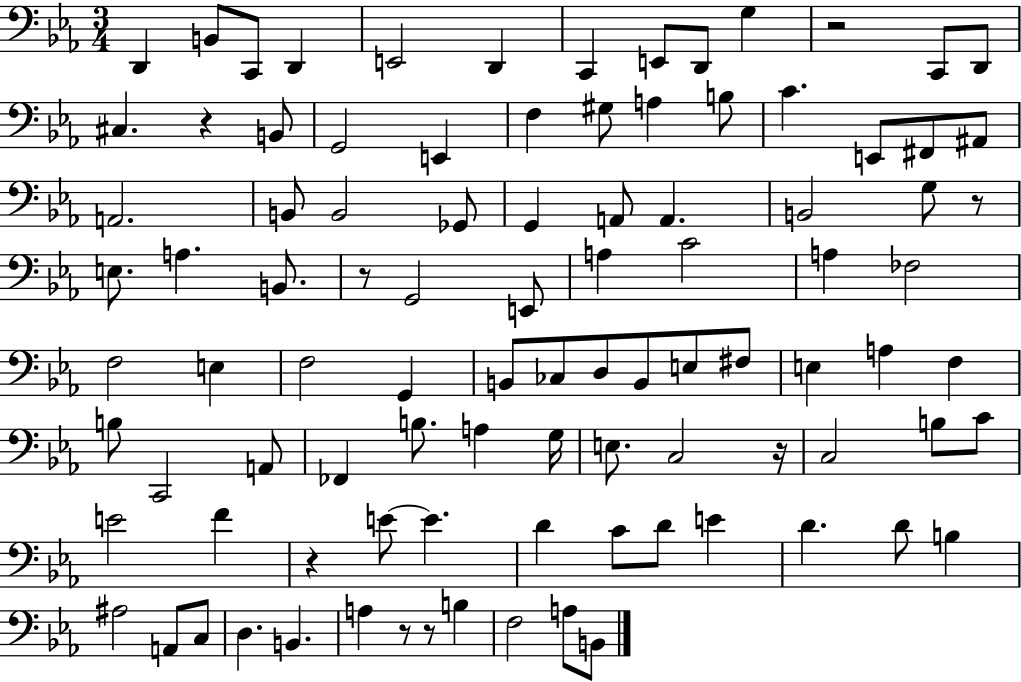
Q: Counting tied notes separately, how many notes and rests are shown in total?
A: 96